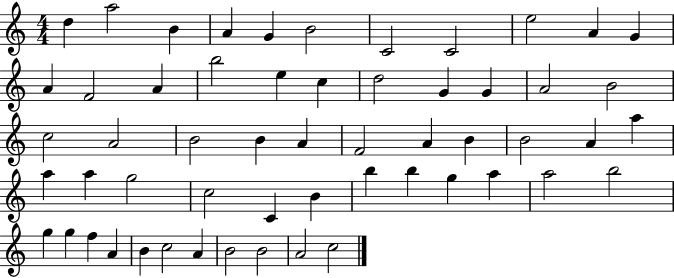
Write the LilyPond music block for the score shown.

{
  \clef treble
  \numericTimeSignature
  \time 4/4
  \key c \major
  d''4 a''2 b'4 | a'4 g'4 b'2 | c'2 c'2 | e''2 a'4 g'4 | \break a'4 f'2 a'4 | b''2 e''4 c''4 | d''2 g'4 g'4 | a'2 b'2 | \break c''2 a'2 | b'2 b'4 a'4 | f'2 a'4 b'4 | b'2 a'4 a''4 | \break a''4 a''4 g''2 | c''2 c'4 b'4 | b''4 b''4 g''4 a''4 | a''2 b''2 | \break g''4 g''4 f''4 a'4 | b'4 c''2 a'4 | b'2 b'2 | a'2 c''2 | \break \bar "|."
}